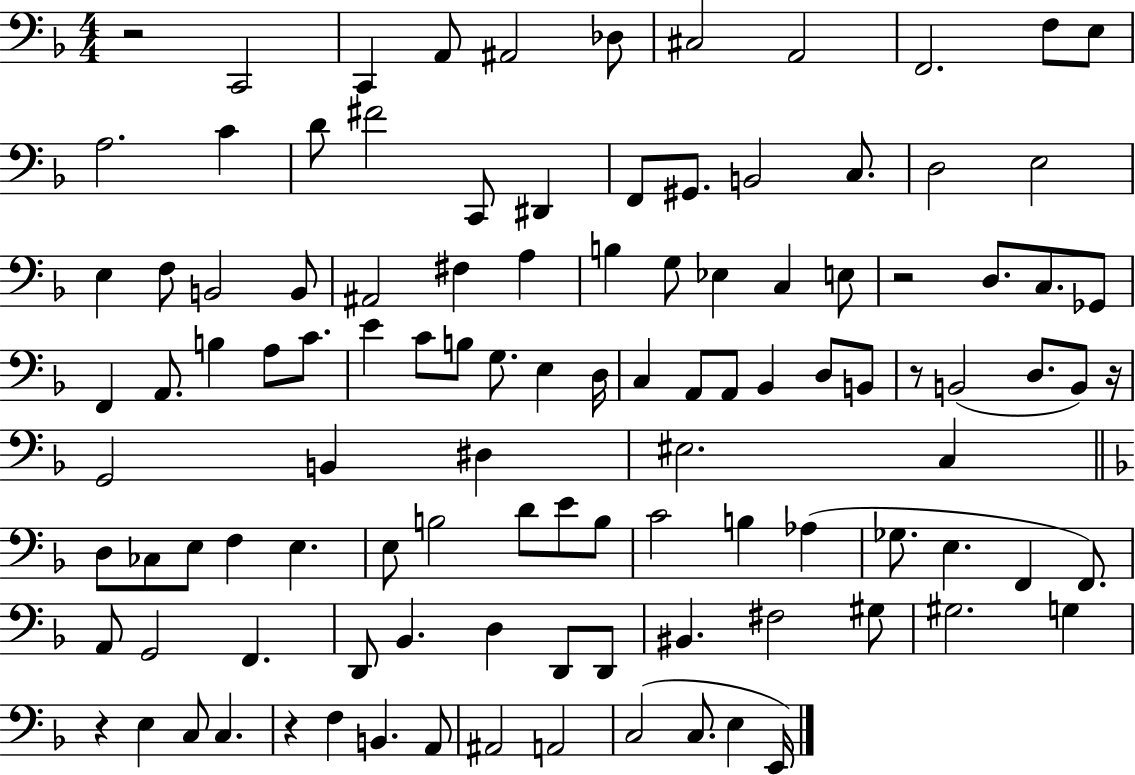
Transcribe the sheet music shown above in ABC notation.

X:1
T:
M:4/4
L:1/8
K:F clef=bass
z4 C,,4 | C,,2 A,, ^A,,4 _D, | ^C,4 A,,4 | F,,6 F, E, |
A,6 C2 | D ^F4 C,, ^D,,2 | F,, ^G,,3/2 =B,,4 C,3/2 | D,4 E,4 |
E,2 F, =B,,4 =B,, | ^A,,4 ^F,2 =A,2 | =B,2 G, _E,2 C,2 =E, | z4 D,3/2 C,3/2 _G,, |
F,,2 A,,3/2 =B,2 A, C3/2 | E2 C =B, G,3/2 E,2 D,/2 | C,2 A,, A,, B,,2 D, =B,, | z (=B,,4 D,3/2 =B,,) z/2 |
G,,4 =B,,2 ^D,2 | ^E,6 C,2 ||
K:F clef=bass
D, _C, E, F,2 E,3 | E, =B,4 D E =B, | C4 =B,2 (_A,2 | _G,3/2 E,3 F,,2 F,,3/2) |
A,, G,,4 F,,3 | D,, B,,3 D,2 D,, D,, | ^B,,3 ^F,4 ^G, | ^G,6 =G,2 |
z2 E,2 C, C,3 | z2 F,2 =B,,3 A,, | ^A,,4 =A,,4 | (C,4 C,3/2 E,2 E,,/2) |]